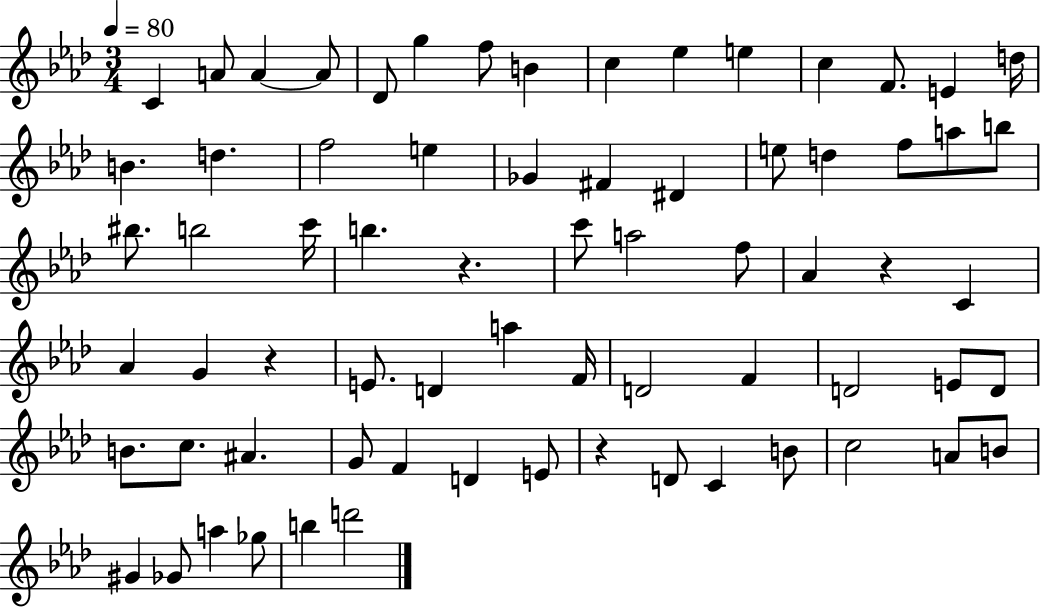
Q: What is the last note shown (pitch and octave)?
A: D6